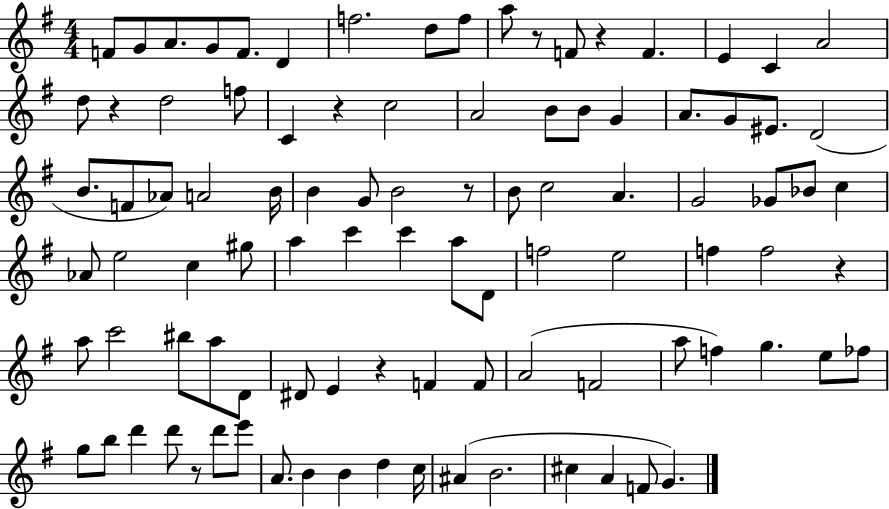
F4/e G4/e A4/e. G4/e F4/e. D4/q F5/h. D5/e F5/e A5/e R/e F4/e R/q F4/q. E4/q C4/q A4/h D5/e R/q D5/h F5/e C4/q R/q C5/h A4/h B4/e B4/e G4/q A4/e. G4/e E#4/e. D4/h B4/e. F4/e Ab4/e A4/h B4/s B4/q G4/e B4/h R/e B4/e C5/h A4/q. G4/h Gb4/e Bb4/e C5/q Ab4/e E5/h C5/q G#5/e A5/q C6/q C6/q A5/e D4/e F5/h E5/h F5/q F5/h R/q A5/e C6/h B#5/e A5/e D4/e D#4/e E4/q R/q F4/q F4/e A4/h F4/h A5/e F5/q G5/q. E5/e Fb5/e G5/e B5/e D6/q D6/e R/e D6/e E6/e A4/e. B4/q B4/q D5/q C5/s A#4/q B4/h. C#5/q A4/q F4/e G4/q.